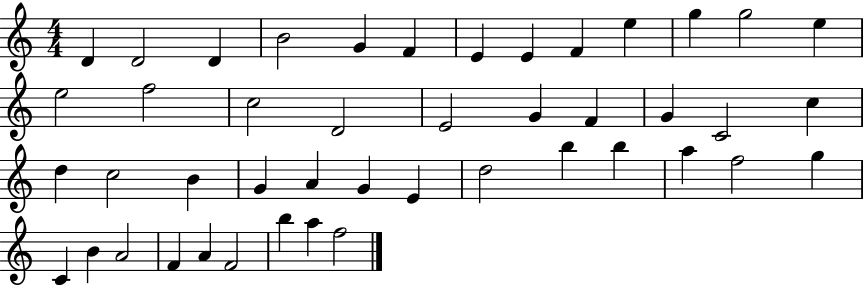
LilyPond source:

{
  \clef treble
  \numericTimeSignature
  \time 4/4
  \key c \major
  d'4 d'2 d'4 | b'2 g'4 f'4 | e'4 e'4 f'4 e''4 | g''4 g''2 e''4 | \break e''2 f''2 | c''2 d'2 | e'2 g'4 f'4 | g'4 c'2 c''4 | \break d''4 c''2 b'4 | g'4 a'4 g'4 e'4 | d''2 b''4 b''4 | a''4 f''2 g''4 | \break c'4 b'4 a'2 | f'4 a'4 f'2 | b''4 a''4 f''2 | \bar "|."
}